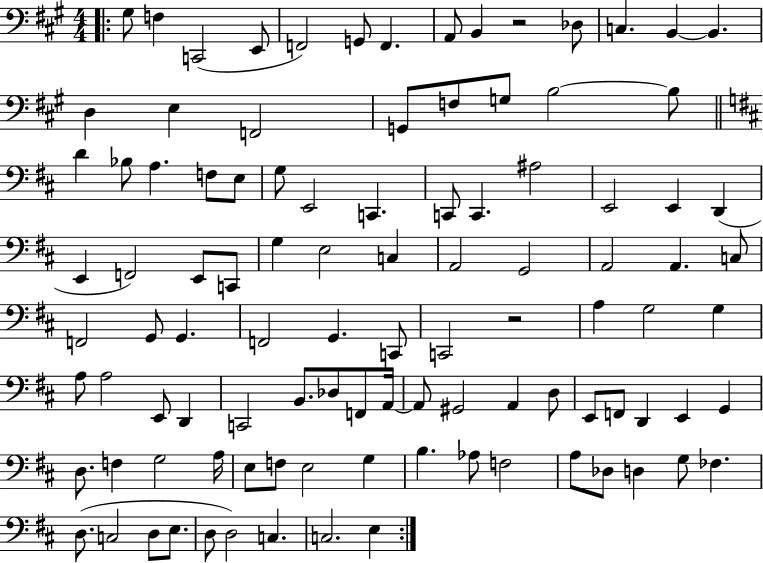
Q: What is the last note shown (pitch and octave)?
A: E3